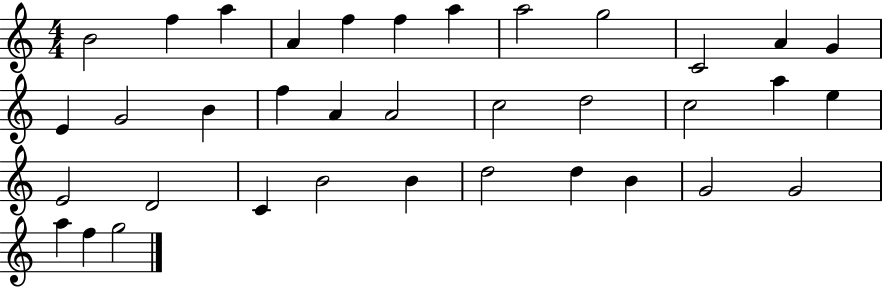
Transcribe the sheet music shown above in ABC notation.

X:1
T:
M:4/4
L:1/8
K:C
B4 f2 a2 | A2 f2 f2 a2 | a4 g4 | C4 A2 G2 |
E2 G4 B2 | f2 A2 A4 | c4 d4 | c4 a2 e2 |
E4 D4 | C2 B4 B2 | d4 d2 B2 | G4 G4 |
a2 f2 g4 |]